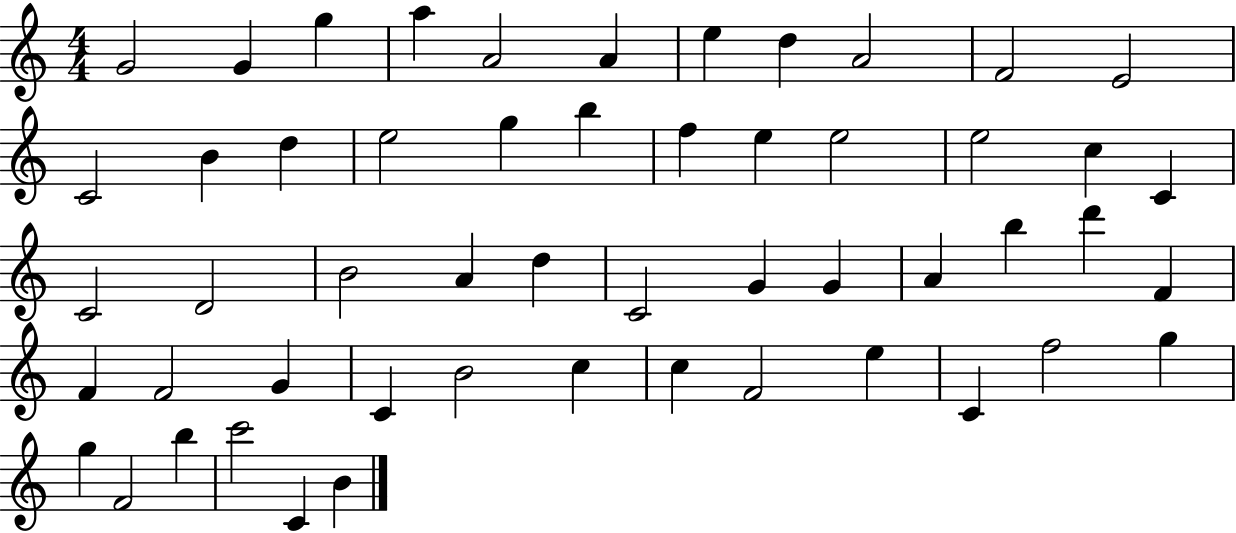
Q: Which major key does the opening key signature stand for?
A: C major